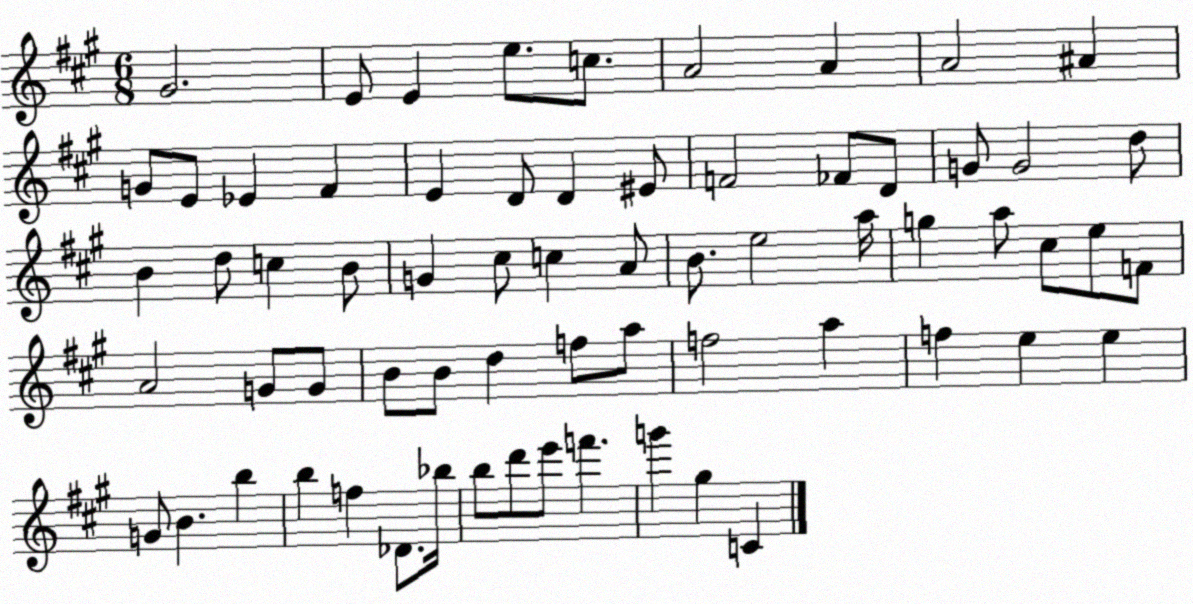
X:1
T:
M:6/8
L:1/8
K:A
G6 | E E2 e3/2 =c3/2 | A4 A2 | A4 ^A2 |
=G E _E2 F2 | E2 D D2 ^E | =F4 _F D | =G =G4 d |
B2 d =c2 B | =G2 c =c2 A | B3/2 e4 a/2 | =g2 a c e =F |
A4 =G =G | B B d2 =f a | =f4 a2 | =f2 e2 e2 |
=G B3 b2 | b2 =f2 _D3/2 _b/2 | b d' e' =f'3 | =g'2 ^g2 =C2 |]